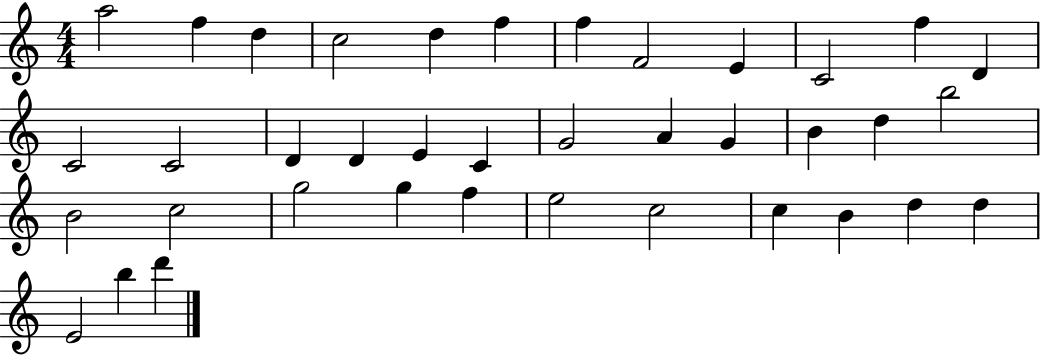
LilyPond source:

{
  \clef treble
  \numericTimeSignature
  \time 4/4
  \key c \major
  a''2 f''4 d''4 | c''2 d''4 f''4 | f''4 f'2 e'4 | c'2 f''4 d'4 | \break c'2 c'2 | d'4 d'4 e'4 c'4 | g'2 a'4 g'4 | b'4 d''4 b''2 | \break b'2 c''2 | g''2 g''4 f''4 | e''2 c''2 | c''4 b'4 d''4 d''4 | \break e'2 b''4 d'''4 | \bar "|."
}